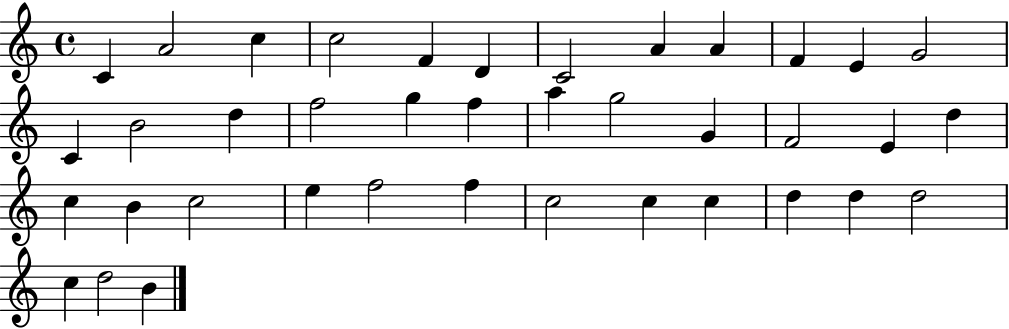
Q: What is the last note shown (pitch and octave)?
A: B4